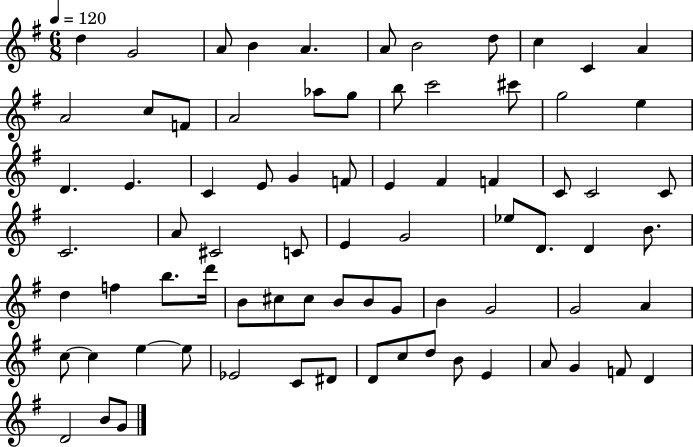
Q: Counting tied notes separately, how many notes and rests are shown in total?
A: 77